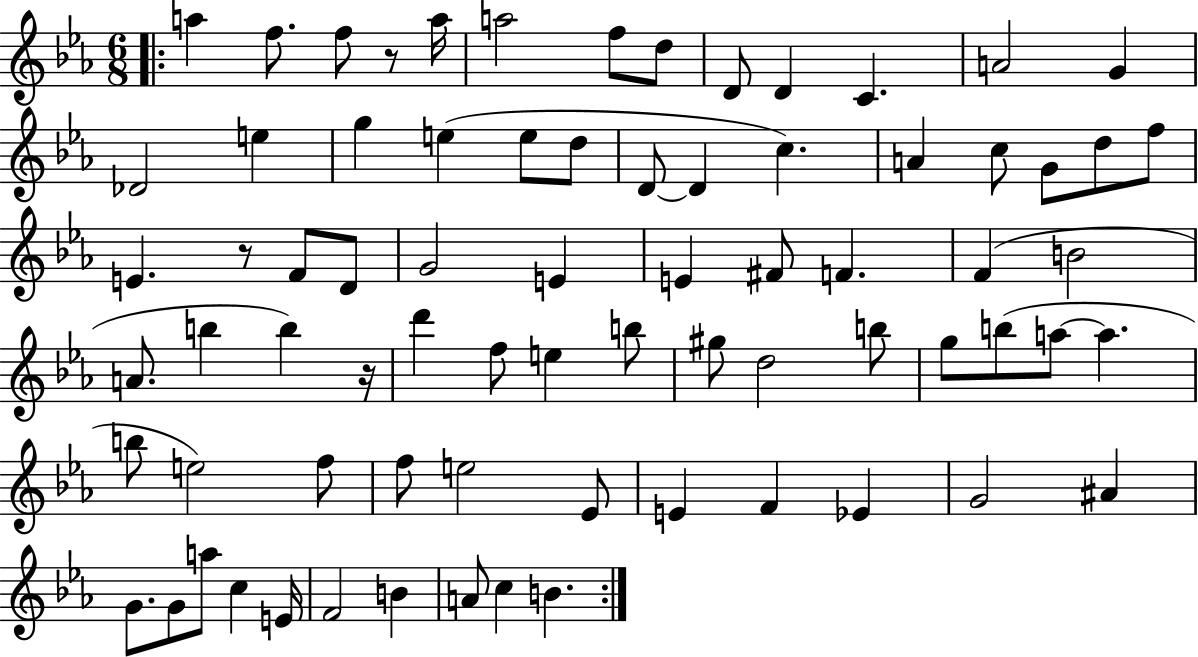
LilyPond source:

{
  \clef treble
  \numericTimeSignature
  \time 6/8
  \key ees \major
  \repeat volta 2 { \bar ".|:" a''4 f''8. f''8 r8 a''16 | a''2 f''8 d''8 | d'8 d'4 c'4. | a'2 g'4 | \break des'2 e''4 | g''4 e''4( e''8 d''8 | d'8~ d'4 c''4.) | a'4 c''8 g'8 d''8 f''8 | \break e'4. r8 f'8 d'8 | g'2 e'4 | e'4 fis'8 f'4. | f'4( b'2 | \break a'8. b''4 b''4) r16 | d'''4 f''8 e''4 b''8 | gis''8 d''2 b''8 | g''8 b''8( a''8~ a''4. | \break b''8 e''2) f''8 | f''8 e''2 ees'8 | e'4 f'4 ees'4 | g'2 ais'4 | \break g'8. g'8 a''8 c''4 e'16 | f'2 b'4 | a'8 c''4 b'4. | }
}